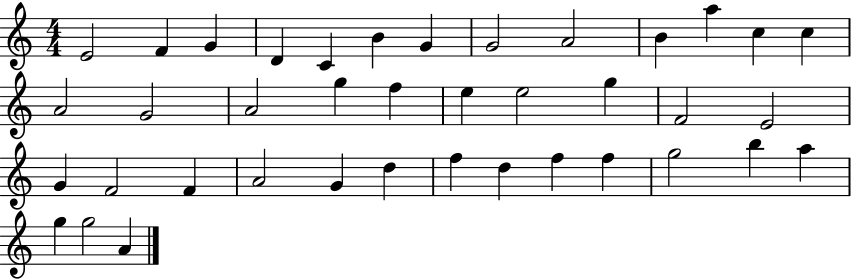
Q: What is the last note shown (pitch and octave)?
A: A4